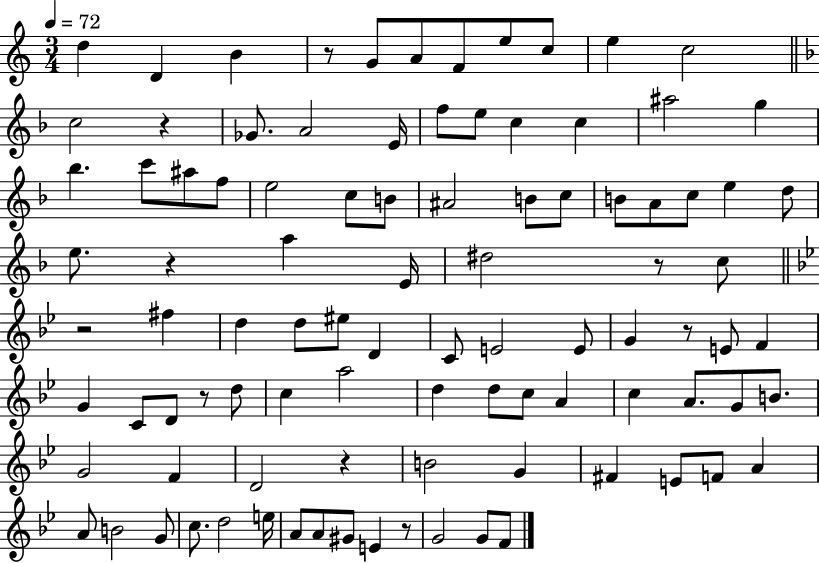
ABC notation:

X:1
T:
M:3/4
L:1/8
Q:1/4=72
K:C
d2 D2 B2 | z G A F e c | e2 c4 ||
K:F
c4 z2 | _G3/2 A4 E/2 | f e c2 c2 | ^a4 g2 |
b3 c' ^a f | e4 c =B | ^A4 =B c | =B A c e2 d |
e3/2 z2 a2 E/2 | ^d4 z c ||
K:Bb
z4 ^f2 | d2 d ^e D2 | C =E4 =E | G2 z =E F2 |
G2 C D z d | c2 a4 | d2 d c A2 | c2 A3/2 G =B3/2 |
G4 F2 | D4 z2 | =B4 G2 | ^F2 =E =F A2 |
A =B4 G | c3/2 d4 =e/2 | A A ^G =E2 z | G4 G F |]